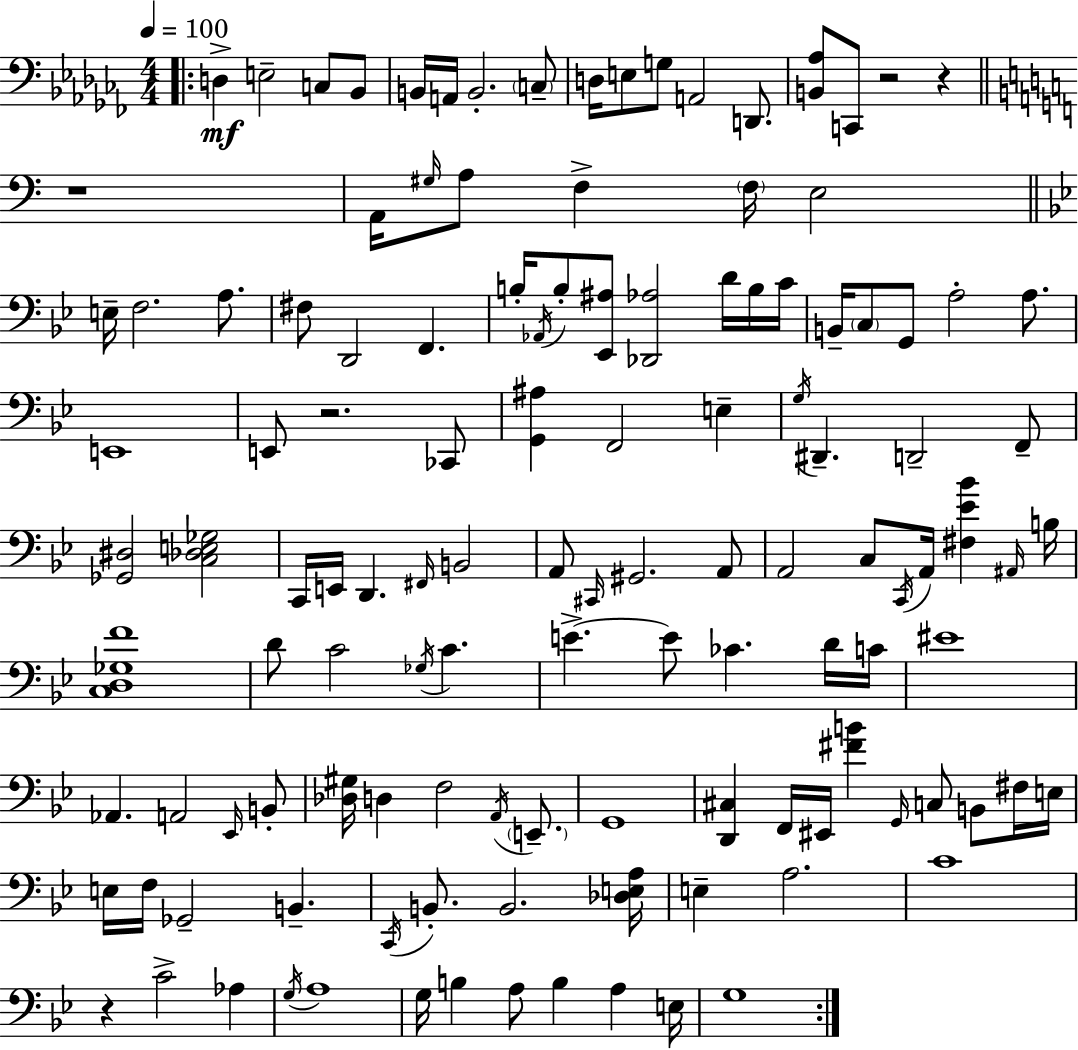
{
  \clef bass
  \numericTimeSignature
  \time 4/4
  \key aes \minor
  \tempo 4 = 100
  \repeat volta 2 { \bar ".|:" d4->\mf e2-- c8 bes,8 | b,16 a,16 b,2.-. \parenthesize c8-- | d16 e8 g8 a,2 d,8. | <b, aes>8 c,8 r2 r4 | \break \bar "||" \break \key c \major r1 | a,16 \grace { gis16 } a8 f4-> \parenthesize f16 e2 | \bar "||" \break \key bes \major e16-- f2. a8. | fis8 d,2 f,4. | b16-. \acciaccatura { aes,16 } b8-. <ees, ais>8 <des, aes>2 d'16 b16 c'16 | b,16-- \parenthesize c8 g,8 a2-. a8. | \break e,1 | e,8 r2. ces,8 | <g, ais>4 f,2 e4-- | \acciaccatura { g16 } dis,4.-- d,2-- f,8-- | \break <ges, dis>2 <c des e ges>2 | c,16 e,16 d,4. \grace { fis,16 } b,2 | a,8 \grace { cis,16 } gis,2. a,8 | a,2 c8 \acciaccatura { c,16 } a,16 <fis ees' bes'>4 \grace { ais,16 } b16 | \break <c d ges f'>1 | d'8 c'2 \acciaccatura { ges16 } c'4. | e'4.->~ e'8 ces'4. d'16 c'16 | eis'1 | \break aes,4. a,2 \grace { ees,16 } b,8-. | <des gis>16 d4 f2 \acciaccatura { a,16 } \parenthesize e,8.-- | g,1 | <d, cis>4 f,16 eis,16 <fis' b'>4 \grace { g,16 } c8 b,8 fis16 e16 | \break e16 f16 ges,2-- b,4.-- | \acciaccatura { c,16 } b,8.-. b,2. <des e a>16 | e4-- a2. | c'1 | \break r4 c'2-> aes4 | \acciaccatura { g16 } a1 | g16 b4 a8 b4 a4 e16 | g1 | \break }
}